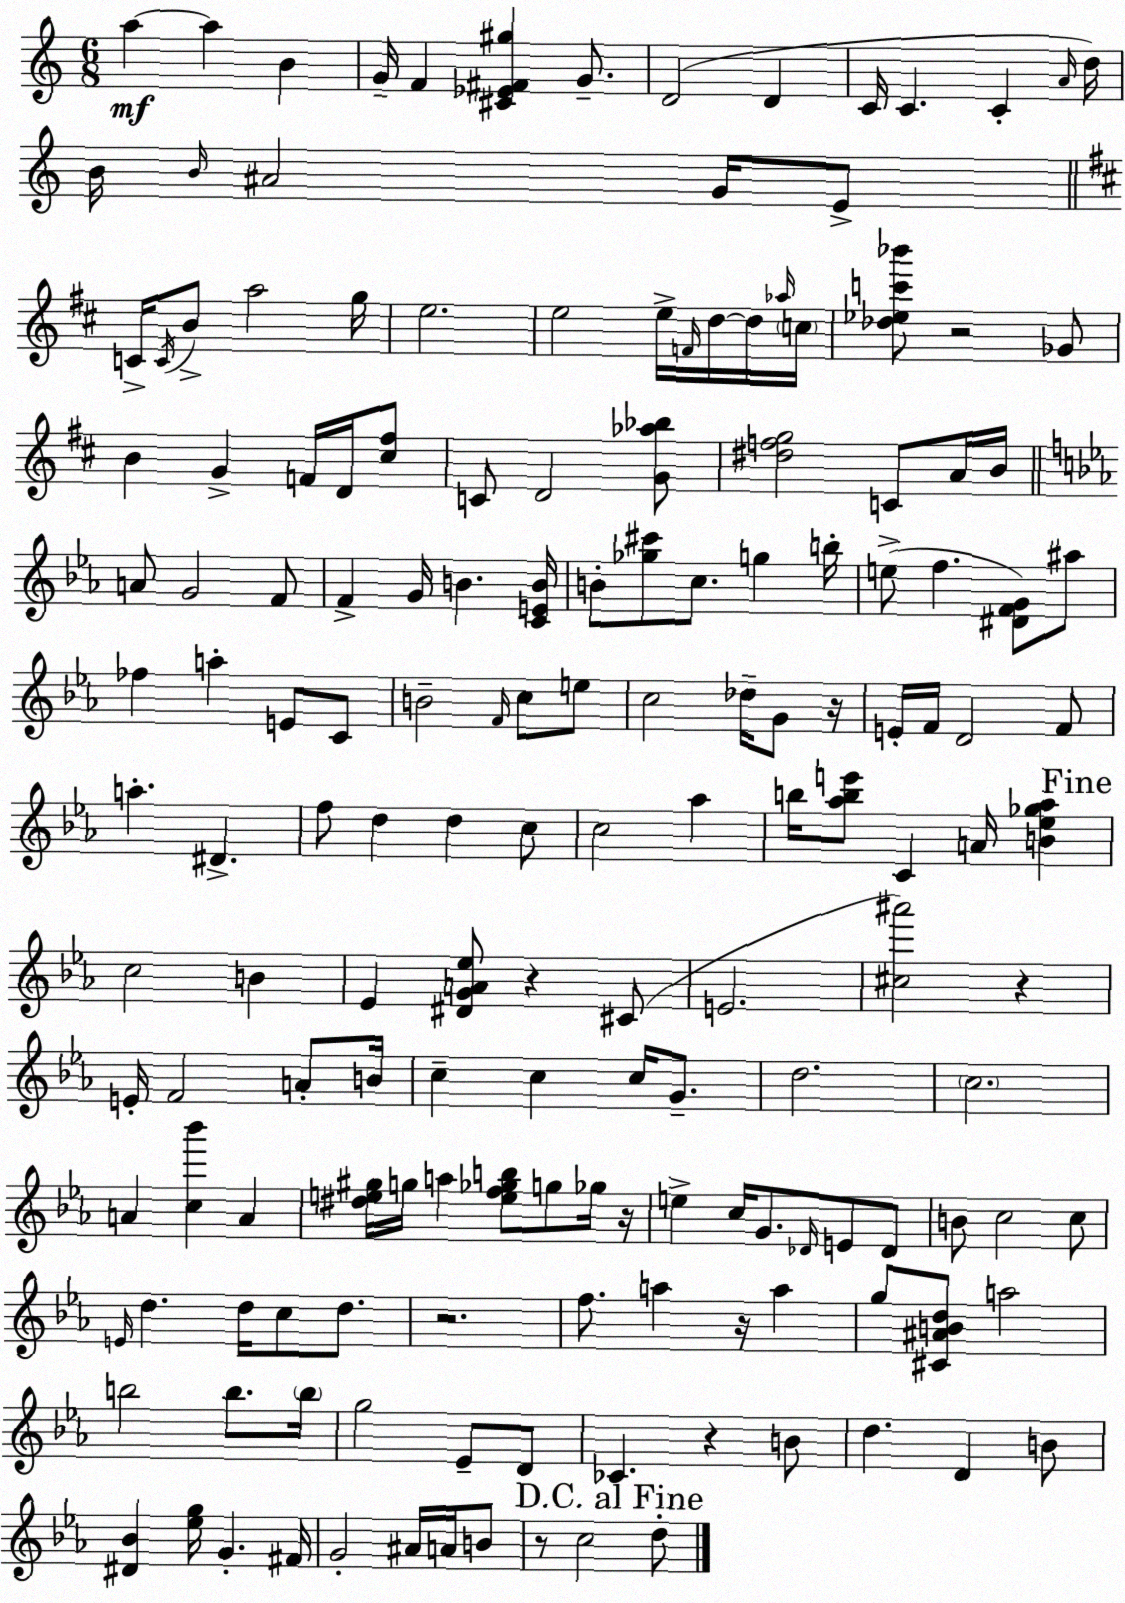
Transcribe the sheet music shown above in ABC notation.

X:1
T:
M:6/8
L:1/8
K:C
!mf!a2- a2 B2 | !tenuto!G/2 F2 [^C_E^F^g]2 !tenuto!=G3/2 | (D4 D2 | C/2 C3 .C2 {A/2} d/2) |
B/2 {B/2} ^A4 G/2 !accent!E ||
K:D
!accent!=C/2 {/=C/2} !accent!B a4 g/2 | e6 | e4 !accent!e/2 {=F/2} d/2- d/2 {_a/2} =c/2 | [_d_e=c'_b'] z4 _G |
B2 !accent!G2 =F/2 D/2 [c^f] | =C D4 [G_a_b] | [^d=fg]4 =C A/2 B/2 ||
K:Cm
=A G4 F | !accent!F2 G/2 =B3 [C=E=B]/2 | .=B [_g^c'] =c3/2 =g2 .=b/2 | (!accent!=e f3 [^DFG]) ^a |
_f2 .=a2 =E C | !tenuto!=B4 {F/2} c =e | c4 !tenuto!_d/2 G z/2 | .=E/2 F/2 D4 F |
.=a3 !accent!^D3 | f d2 d2 c | c4 a2 | =b/2 [a=b=e'] C2 =A/2 [=B_e_g_a]2 "^Fine"|
c4 =B2 | E2 [^DG=Ae] z2 (^C | =E6 | [^c^a']4) z2 |
.=E/2 F4 .=A =B/2 | !tenuto!c2 c2 c/2 !tenuto!G3/2 | d6 | c6 |
=A2 [cb']2 =A2 | [^d=e^g]/2 =g/2 =a2 [=ef_g=b] =g _g/2 z/2 | !accent!=e2 c/2 G3/2 {_D/2} =E _D | =B c4 c |
{=E/2} d3 d/2 c d3/2 | z6 | f3/2 =a2 z/2 =a2 | g [^C^A=Bd] =a4 |
=b4 =b3/2 =b/2 | g4 !tenuto!E D | _C3 z2 =B | d3 D2 =B |
[^DB]2 [eg]/2 .G3 ^F/2 | .G4 ^A/2 =A/2 =B | z c4 .d "^D.C. al Fine"|]